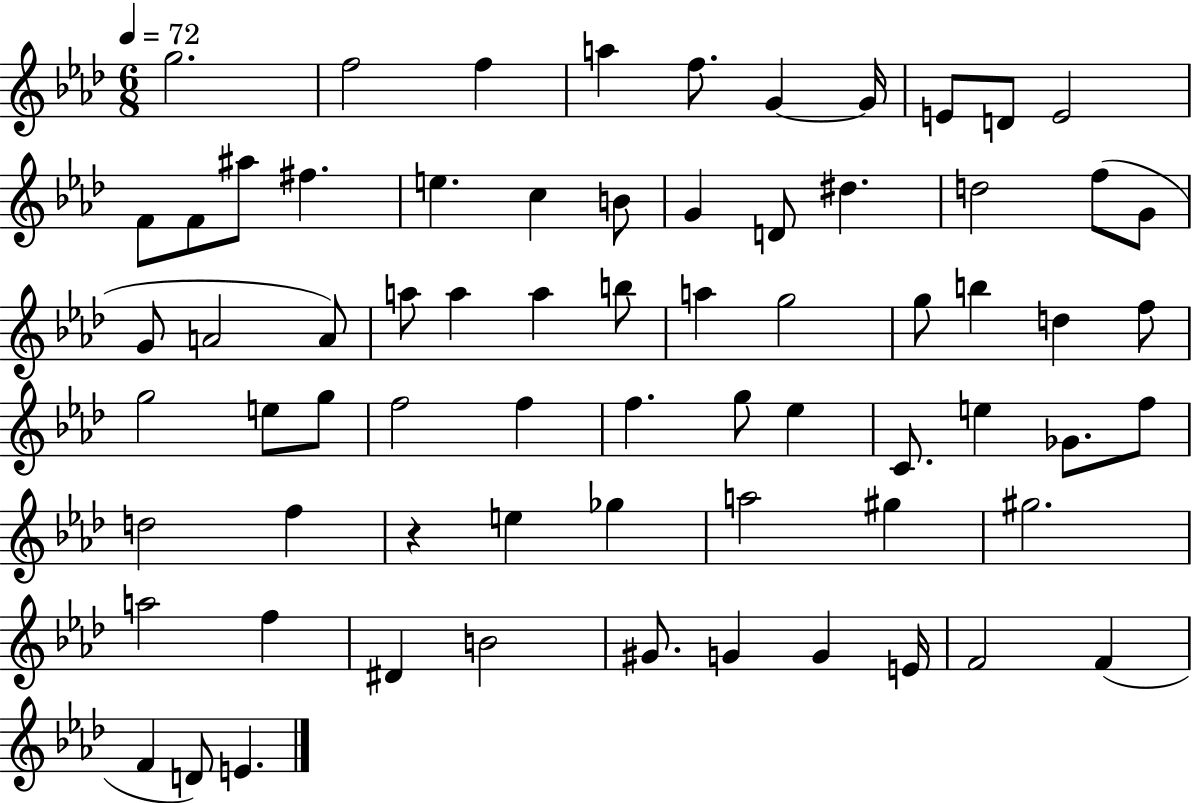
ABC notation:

X:1
T:
M:6/8
L:1/8
Q:1/4=72
K:Ab
g6 | f4 f2 | =a2 f3/2 G2- G/2 | =E =D =E4 |
F F ^a ^f3 | =e3 c2 =B | G2 =D ^d3 | =d4 (f G |
G =A4 =A) | =a =a2 =a2 =b | =a2 g4 | g =b2 =d2 f |
g4 =e g | f4 f2 | f3 g e2 | C3/2 =e2 _G3/2 f |
=d4 f2 | z2 =e2 _g2 | =a4 ^g2 | ^g6 |
=a4 f2 | ^D2 =B4 | ^G3/2 =G2 =G2 =E/2 | F4 (F2 |
F2 =D) =E3 |]